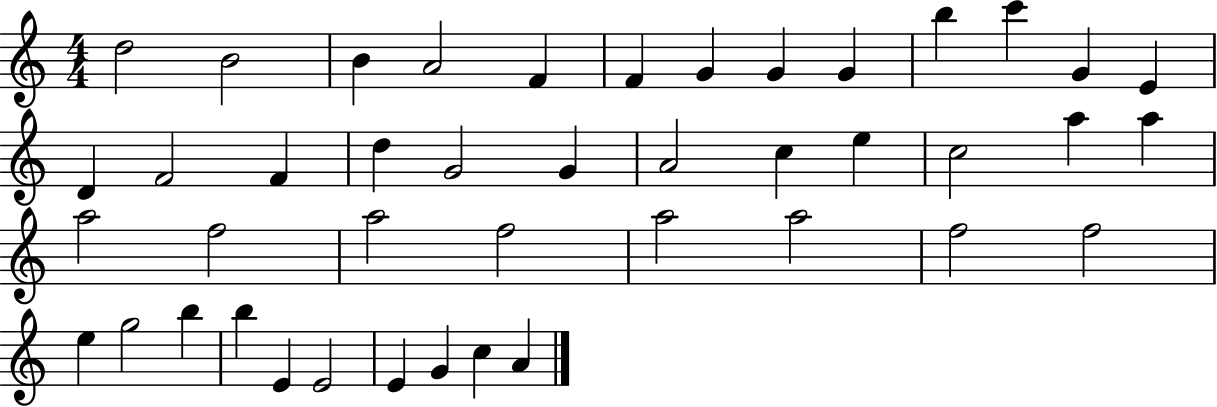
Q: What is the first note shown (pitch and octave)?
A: D5